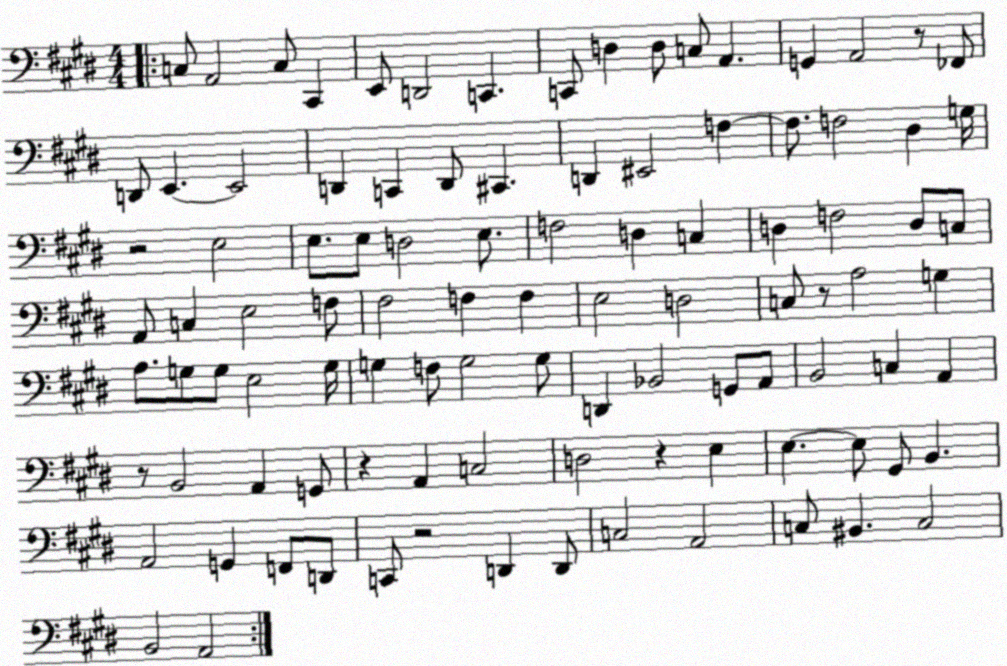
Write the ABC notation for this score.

X:1
T:
M:4/4
L:1/8
K:E clef=bass
|: =C, A,,4 =C, ^C,,2 | E,, =D,,4 =C,,3 | =C,, =D,2 =D, =C, A,,3 | =G,,2 A,,4 z _F,, |
=D,, E,,3- E,,4 | =D,,2 =C,,2 =D,, ^C,,3 | =D,,2 ^E,,4 =F,2- | =F,3/2 =F,4 D,2 =G,/2 |
z4 E,4 | E,3/2 E, =D,4 E,3/2 | =F,4 =D,2 =C,2 | =D,2 =F,4 =D, =C, |
A,, =C,2 E,4 =F, | F,4 =F,2 =F,2 | E,4 =D,4 | =C, z A,4 =G,2 |
A,3/2 =G, =G, E,4 =G,/2 | =G,2 =F, =G,4 =G, | =D,,2 _B,,4 =G,, A,, | B,,4 =C,2 A,,2 |
z B,,4 A,,2 =G,, | z2 A,,2 =C,4 | =D,4 z2 E,2 | E,3- E, G,, B,,3 |
A,,4 =G,,2 =F,, =D,, | =C,, z4 =D,,2 =D,, | =C,4 A,,4 | =C, ^B,,3 =C,4 |
B,,4 A,,4 :|